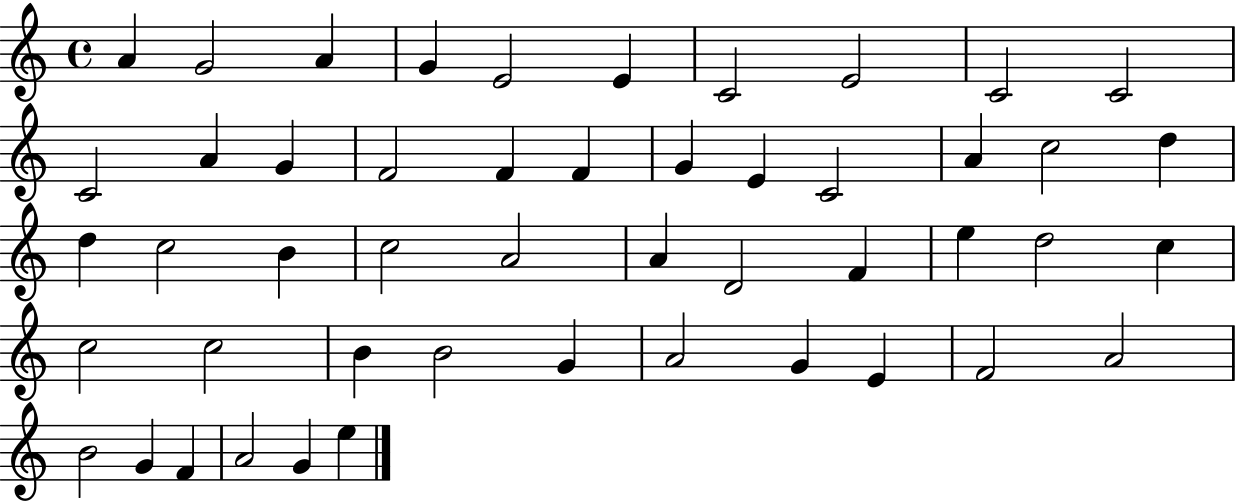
{
  \clef treble
  \time 4/4
  \defaultTimeSignature
  \key c \major
  a'4 g'2 a'4 | g'4 e'2 e'4 | c'2 e'2 | c'2 c'2 | \break c'2 a'4 g'4 | f'2 f'4 f'4 | g'4 e'4 c'2 | a'4 c''2 d''4 | \break d''4 c''2 b'4 | c''2 a'2 | a'4 d'2 f'4 | e''4 d''2 c''4 | \break c''2 c''2 | b'4 b'2 g'4 | a'2 g'4 e'4 | f'2 a'2 | \break b'2 g'4 f'4 | a'2 g'4 e''4 | \bar "|."
}